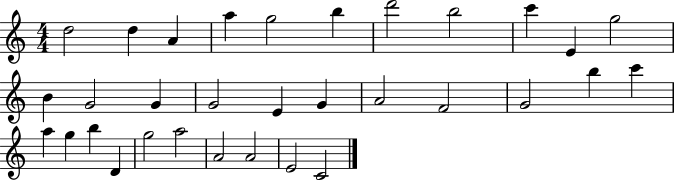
D5/h D5/q A4/q A5/q G5/h B5/q D6/h B5/h C6/q E4/q G5/h B4/q G4/h G4/q G4/h E4/q G4/q A4/h F4/h G4/h B5/q C6/q A5/q G5/q B5/q D4/q G5/h A5/h A4/h A4/h E4/h C4/h